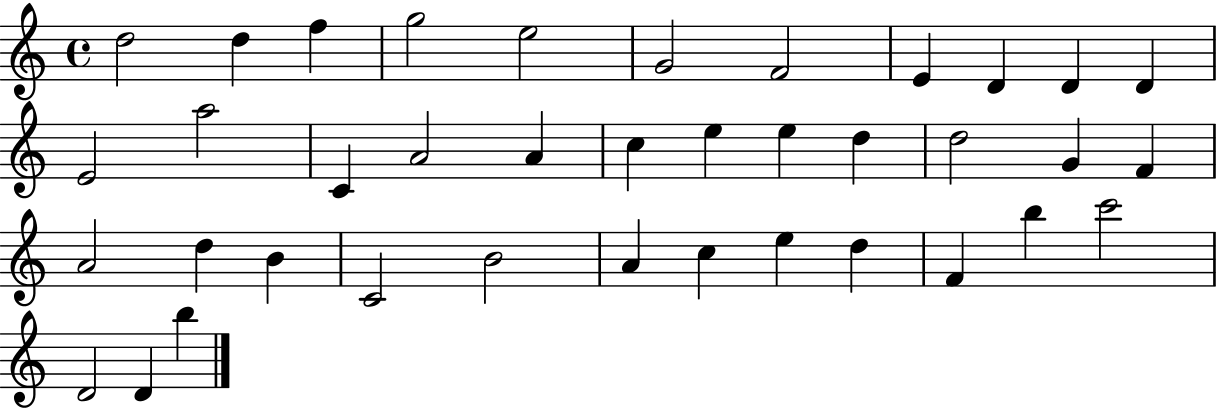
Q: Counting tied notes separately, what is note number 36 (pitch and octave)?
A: D4